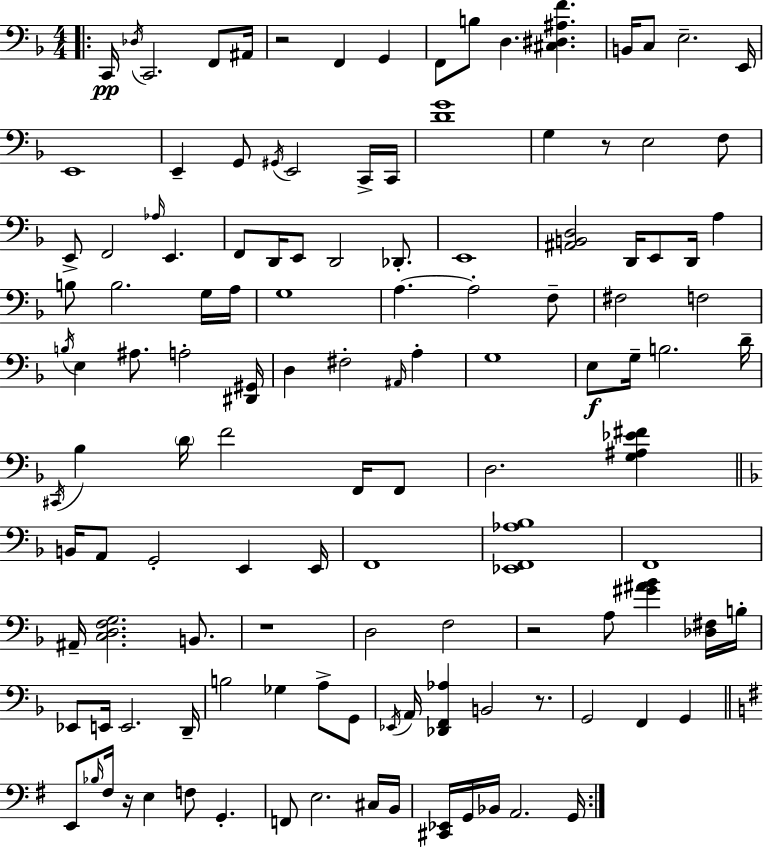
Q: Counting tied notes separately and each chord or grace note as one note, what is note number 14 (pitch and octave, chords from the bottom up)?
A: E3